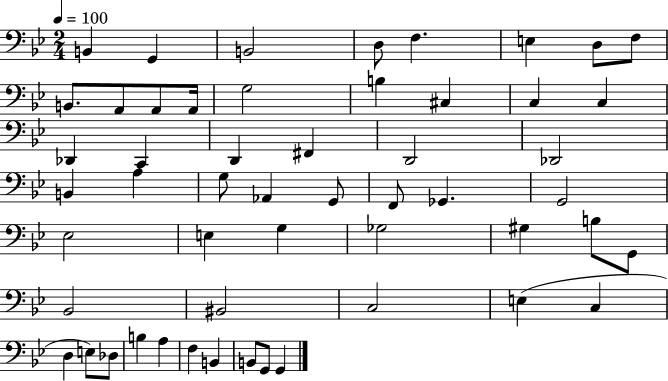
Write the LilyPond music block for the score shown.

{
  \clef bass
  \numericTimeSignature
  \time 2/4
  \key bes \major
  \tempo 4 = 100
  b,4 g,4 | b,2 | d8 f4. | e4 d8 f8 | \break b,8. a,8 a,8 a,16 | g2 | b4 cis4 | c4 c4 | \break des,4 c,4 | d,4 fis,4 | d,2 | des,2 | \break b,4 a4 | g8 aes,4 g,8 | f,8 ges,4. | g,2 | \break ees2 | e4 g4 | ges2 | gis4 b8 g,8 | \break bes,2 | bis,2 | c2 | e4( c4 | \break d4 e8) des8 | b4 a4 | f4 b,4 | b,8 g,8 g,4 | \break \bar "|."
}